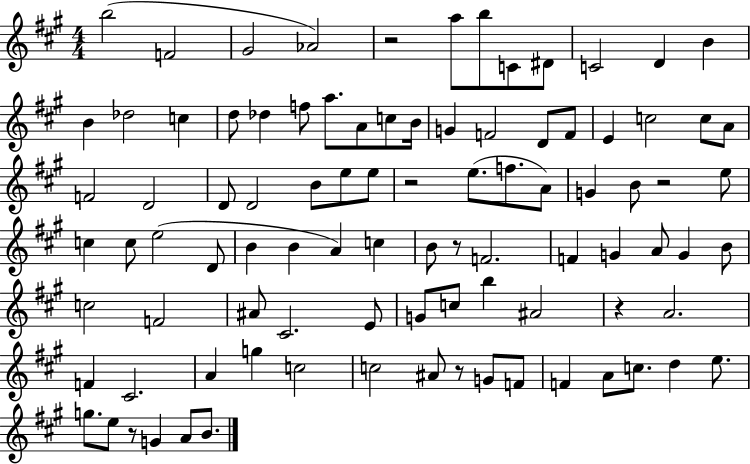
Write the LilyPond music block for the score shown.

{
  \clef treble
  \numericTimeSignature
  \time 4/4
  \key a \major
  b''2( f'2 | gis'2 aes'2) | r2 a''8 b''8 c'8 dis'8 | c'2 d'4 b'4 | \break b'4 des''2 c''4 | d''8 des''4 f''8 a''8. a'8 c''8 b'16 | g'4 f'2 d'8 f'8 | e'4 c''2 c''8 a'8 | \break f'2 d'2 | d'8 d'2 b'8 e''8 e''8 | r2 e''8.( f''8. a'8) | g'4 b'8 r2 e''8 | \break c''4 c''8 e''2( d'8 | b'4 b'4 a'4) c''4 | b'8 r8 f'2. | f'4 g'4 a'8 g'4 b'8 | \break c''2 f'2 | ais'8 cis'2. e'8 | g'8 c''8 b''4 ais'2 | r4 a'2. | \break f'4 cis'2. | a'4 g''4 c''2 | c''2 ais'8 r8 g'8 f'8 | f'4 a'8 c''8. d''4 e''8. | \break g''8. e''8 r8 g'4 a'8 b'8. | \bar "|."
}